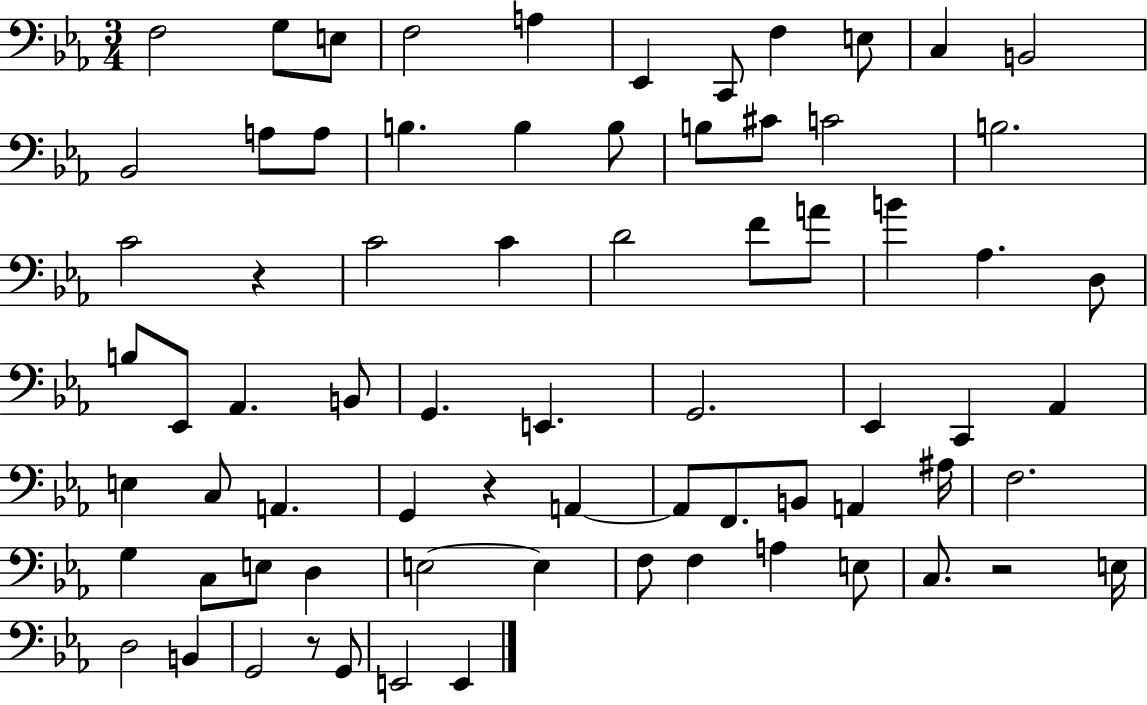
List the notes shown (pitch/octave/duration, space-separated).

F3/h G3/e E3/e F3/h A3/q Eb2/q C2/e F3/q E3/e C3/q B2/h Bb2/h A3/e A3/e B3/q. B3/q B3/e B3/e C#4/e C4/h B3/h. C4/h R/q C4/h C4/q D4/h F4/e A4/e B4/q Ab3/q. D3/e B3/e Eb2/e Ab2/q. B2/e G2/q. E2/q. G2/h. Eb2/q C2/q Ab2/q E3/q C3/e A2/q. G2/q R/q A2/q A2/e F2/e. B2/e A2/q A#3/s F3/h. G3/q C3/e E3/e D3/q E3/h E3/q F3/e F3/q A3/q E3/e C3/e. R/h E3/s D3/h B2/q G2/h R/e G2/e E2/h E2/q